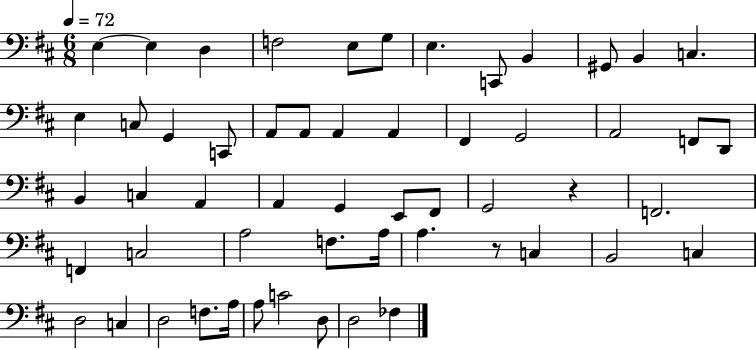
{
  \clef bass
  \numericTimeSignature
  \time 6/8
  \key d \major
  \tempo 4 = 72
  e4~ e4 d4 | f2 e8 g8 | e4. c,8 b,4 | gis,8 b,4 c4. | \break e4 c8 g,4 c,8 | a,8 a,8 a,4 a,4 | fis,4 g,2 | a,2 f,8 d,8 | \break b,4 c4 a,4 | a,4 g,4 e,8 fis,8 | g,2 r4 | f,2. | \break f,4 c2 | a2 f8. a16 | a4. r8 c4 | b,2 c4 | \break d2 c4 | d2 f8. a16 | a8 c'2 d8 | d2 fes4 | \break \bar "|."
}